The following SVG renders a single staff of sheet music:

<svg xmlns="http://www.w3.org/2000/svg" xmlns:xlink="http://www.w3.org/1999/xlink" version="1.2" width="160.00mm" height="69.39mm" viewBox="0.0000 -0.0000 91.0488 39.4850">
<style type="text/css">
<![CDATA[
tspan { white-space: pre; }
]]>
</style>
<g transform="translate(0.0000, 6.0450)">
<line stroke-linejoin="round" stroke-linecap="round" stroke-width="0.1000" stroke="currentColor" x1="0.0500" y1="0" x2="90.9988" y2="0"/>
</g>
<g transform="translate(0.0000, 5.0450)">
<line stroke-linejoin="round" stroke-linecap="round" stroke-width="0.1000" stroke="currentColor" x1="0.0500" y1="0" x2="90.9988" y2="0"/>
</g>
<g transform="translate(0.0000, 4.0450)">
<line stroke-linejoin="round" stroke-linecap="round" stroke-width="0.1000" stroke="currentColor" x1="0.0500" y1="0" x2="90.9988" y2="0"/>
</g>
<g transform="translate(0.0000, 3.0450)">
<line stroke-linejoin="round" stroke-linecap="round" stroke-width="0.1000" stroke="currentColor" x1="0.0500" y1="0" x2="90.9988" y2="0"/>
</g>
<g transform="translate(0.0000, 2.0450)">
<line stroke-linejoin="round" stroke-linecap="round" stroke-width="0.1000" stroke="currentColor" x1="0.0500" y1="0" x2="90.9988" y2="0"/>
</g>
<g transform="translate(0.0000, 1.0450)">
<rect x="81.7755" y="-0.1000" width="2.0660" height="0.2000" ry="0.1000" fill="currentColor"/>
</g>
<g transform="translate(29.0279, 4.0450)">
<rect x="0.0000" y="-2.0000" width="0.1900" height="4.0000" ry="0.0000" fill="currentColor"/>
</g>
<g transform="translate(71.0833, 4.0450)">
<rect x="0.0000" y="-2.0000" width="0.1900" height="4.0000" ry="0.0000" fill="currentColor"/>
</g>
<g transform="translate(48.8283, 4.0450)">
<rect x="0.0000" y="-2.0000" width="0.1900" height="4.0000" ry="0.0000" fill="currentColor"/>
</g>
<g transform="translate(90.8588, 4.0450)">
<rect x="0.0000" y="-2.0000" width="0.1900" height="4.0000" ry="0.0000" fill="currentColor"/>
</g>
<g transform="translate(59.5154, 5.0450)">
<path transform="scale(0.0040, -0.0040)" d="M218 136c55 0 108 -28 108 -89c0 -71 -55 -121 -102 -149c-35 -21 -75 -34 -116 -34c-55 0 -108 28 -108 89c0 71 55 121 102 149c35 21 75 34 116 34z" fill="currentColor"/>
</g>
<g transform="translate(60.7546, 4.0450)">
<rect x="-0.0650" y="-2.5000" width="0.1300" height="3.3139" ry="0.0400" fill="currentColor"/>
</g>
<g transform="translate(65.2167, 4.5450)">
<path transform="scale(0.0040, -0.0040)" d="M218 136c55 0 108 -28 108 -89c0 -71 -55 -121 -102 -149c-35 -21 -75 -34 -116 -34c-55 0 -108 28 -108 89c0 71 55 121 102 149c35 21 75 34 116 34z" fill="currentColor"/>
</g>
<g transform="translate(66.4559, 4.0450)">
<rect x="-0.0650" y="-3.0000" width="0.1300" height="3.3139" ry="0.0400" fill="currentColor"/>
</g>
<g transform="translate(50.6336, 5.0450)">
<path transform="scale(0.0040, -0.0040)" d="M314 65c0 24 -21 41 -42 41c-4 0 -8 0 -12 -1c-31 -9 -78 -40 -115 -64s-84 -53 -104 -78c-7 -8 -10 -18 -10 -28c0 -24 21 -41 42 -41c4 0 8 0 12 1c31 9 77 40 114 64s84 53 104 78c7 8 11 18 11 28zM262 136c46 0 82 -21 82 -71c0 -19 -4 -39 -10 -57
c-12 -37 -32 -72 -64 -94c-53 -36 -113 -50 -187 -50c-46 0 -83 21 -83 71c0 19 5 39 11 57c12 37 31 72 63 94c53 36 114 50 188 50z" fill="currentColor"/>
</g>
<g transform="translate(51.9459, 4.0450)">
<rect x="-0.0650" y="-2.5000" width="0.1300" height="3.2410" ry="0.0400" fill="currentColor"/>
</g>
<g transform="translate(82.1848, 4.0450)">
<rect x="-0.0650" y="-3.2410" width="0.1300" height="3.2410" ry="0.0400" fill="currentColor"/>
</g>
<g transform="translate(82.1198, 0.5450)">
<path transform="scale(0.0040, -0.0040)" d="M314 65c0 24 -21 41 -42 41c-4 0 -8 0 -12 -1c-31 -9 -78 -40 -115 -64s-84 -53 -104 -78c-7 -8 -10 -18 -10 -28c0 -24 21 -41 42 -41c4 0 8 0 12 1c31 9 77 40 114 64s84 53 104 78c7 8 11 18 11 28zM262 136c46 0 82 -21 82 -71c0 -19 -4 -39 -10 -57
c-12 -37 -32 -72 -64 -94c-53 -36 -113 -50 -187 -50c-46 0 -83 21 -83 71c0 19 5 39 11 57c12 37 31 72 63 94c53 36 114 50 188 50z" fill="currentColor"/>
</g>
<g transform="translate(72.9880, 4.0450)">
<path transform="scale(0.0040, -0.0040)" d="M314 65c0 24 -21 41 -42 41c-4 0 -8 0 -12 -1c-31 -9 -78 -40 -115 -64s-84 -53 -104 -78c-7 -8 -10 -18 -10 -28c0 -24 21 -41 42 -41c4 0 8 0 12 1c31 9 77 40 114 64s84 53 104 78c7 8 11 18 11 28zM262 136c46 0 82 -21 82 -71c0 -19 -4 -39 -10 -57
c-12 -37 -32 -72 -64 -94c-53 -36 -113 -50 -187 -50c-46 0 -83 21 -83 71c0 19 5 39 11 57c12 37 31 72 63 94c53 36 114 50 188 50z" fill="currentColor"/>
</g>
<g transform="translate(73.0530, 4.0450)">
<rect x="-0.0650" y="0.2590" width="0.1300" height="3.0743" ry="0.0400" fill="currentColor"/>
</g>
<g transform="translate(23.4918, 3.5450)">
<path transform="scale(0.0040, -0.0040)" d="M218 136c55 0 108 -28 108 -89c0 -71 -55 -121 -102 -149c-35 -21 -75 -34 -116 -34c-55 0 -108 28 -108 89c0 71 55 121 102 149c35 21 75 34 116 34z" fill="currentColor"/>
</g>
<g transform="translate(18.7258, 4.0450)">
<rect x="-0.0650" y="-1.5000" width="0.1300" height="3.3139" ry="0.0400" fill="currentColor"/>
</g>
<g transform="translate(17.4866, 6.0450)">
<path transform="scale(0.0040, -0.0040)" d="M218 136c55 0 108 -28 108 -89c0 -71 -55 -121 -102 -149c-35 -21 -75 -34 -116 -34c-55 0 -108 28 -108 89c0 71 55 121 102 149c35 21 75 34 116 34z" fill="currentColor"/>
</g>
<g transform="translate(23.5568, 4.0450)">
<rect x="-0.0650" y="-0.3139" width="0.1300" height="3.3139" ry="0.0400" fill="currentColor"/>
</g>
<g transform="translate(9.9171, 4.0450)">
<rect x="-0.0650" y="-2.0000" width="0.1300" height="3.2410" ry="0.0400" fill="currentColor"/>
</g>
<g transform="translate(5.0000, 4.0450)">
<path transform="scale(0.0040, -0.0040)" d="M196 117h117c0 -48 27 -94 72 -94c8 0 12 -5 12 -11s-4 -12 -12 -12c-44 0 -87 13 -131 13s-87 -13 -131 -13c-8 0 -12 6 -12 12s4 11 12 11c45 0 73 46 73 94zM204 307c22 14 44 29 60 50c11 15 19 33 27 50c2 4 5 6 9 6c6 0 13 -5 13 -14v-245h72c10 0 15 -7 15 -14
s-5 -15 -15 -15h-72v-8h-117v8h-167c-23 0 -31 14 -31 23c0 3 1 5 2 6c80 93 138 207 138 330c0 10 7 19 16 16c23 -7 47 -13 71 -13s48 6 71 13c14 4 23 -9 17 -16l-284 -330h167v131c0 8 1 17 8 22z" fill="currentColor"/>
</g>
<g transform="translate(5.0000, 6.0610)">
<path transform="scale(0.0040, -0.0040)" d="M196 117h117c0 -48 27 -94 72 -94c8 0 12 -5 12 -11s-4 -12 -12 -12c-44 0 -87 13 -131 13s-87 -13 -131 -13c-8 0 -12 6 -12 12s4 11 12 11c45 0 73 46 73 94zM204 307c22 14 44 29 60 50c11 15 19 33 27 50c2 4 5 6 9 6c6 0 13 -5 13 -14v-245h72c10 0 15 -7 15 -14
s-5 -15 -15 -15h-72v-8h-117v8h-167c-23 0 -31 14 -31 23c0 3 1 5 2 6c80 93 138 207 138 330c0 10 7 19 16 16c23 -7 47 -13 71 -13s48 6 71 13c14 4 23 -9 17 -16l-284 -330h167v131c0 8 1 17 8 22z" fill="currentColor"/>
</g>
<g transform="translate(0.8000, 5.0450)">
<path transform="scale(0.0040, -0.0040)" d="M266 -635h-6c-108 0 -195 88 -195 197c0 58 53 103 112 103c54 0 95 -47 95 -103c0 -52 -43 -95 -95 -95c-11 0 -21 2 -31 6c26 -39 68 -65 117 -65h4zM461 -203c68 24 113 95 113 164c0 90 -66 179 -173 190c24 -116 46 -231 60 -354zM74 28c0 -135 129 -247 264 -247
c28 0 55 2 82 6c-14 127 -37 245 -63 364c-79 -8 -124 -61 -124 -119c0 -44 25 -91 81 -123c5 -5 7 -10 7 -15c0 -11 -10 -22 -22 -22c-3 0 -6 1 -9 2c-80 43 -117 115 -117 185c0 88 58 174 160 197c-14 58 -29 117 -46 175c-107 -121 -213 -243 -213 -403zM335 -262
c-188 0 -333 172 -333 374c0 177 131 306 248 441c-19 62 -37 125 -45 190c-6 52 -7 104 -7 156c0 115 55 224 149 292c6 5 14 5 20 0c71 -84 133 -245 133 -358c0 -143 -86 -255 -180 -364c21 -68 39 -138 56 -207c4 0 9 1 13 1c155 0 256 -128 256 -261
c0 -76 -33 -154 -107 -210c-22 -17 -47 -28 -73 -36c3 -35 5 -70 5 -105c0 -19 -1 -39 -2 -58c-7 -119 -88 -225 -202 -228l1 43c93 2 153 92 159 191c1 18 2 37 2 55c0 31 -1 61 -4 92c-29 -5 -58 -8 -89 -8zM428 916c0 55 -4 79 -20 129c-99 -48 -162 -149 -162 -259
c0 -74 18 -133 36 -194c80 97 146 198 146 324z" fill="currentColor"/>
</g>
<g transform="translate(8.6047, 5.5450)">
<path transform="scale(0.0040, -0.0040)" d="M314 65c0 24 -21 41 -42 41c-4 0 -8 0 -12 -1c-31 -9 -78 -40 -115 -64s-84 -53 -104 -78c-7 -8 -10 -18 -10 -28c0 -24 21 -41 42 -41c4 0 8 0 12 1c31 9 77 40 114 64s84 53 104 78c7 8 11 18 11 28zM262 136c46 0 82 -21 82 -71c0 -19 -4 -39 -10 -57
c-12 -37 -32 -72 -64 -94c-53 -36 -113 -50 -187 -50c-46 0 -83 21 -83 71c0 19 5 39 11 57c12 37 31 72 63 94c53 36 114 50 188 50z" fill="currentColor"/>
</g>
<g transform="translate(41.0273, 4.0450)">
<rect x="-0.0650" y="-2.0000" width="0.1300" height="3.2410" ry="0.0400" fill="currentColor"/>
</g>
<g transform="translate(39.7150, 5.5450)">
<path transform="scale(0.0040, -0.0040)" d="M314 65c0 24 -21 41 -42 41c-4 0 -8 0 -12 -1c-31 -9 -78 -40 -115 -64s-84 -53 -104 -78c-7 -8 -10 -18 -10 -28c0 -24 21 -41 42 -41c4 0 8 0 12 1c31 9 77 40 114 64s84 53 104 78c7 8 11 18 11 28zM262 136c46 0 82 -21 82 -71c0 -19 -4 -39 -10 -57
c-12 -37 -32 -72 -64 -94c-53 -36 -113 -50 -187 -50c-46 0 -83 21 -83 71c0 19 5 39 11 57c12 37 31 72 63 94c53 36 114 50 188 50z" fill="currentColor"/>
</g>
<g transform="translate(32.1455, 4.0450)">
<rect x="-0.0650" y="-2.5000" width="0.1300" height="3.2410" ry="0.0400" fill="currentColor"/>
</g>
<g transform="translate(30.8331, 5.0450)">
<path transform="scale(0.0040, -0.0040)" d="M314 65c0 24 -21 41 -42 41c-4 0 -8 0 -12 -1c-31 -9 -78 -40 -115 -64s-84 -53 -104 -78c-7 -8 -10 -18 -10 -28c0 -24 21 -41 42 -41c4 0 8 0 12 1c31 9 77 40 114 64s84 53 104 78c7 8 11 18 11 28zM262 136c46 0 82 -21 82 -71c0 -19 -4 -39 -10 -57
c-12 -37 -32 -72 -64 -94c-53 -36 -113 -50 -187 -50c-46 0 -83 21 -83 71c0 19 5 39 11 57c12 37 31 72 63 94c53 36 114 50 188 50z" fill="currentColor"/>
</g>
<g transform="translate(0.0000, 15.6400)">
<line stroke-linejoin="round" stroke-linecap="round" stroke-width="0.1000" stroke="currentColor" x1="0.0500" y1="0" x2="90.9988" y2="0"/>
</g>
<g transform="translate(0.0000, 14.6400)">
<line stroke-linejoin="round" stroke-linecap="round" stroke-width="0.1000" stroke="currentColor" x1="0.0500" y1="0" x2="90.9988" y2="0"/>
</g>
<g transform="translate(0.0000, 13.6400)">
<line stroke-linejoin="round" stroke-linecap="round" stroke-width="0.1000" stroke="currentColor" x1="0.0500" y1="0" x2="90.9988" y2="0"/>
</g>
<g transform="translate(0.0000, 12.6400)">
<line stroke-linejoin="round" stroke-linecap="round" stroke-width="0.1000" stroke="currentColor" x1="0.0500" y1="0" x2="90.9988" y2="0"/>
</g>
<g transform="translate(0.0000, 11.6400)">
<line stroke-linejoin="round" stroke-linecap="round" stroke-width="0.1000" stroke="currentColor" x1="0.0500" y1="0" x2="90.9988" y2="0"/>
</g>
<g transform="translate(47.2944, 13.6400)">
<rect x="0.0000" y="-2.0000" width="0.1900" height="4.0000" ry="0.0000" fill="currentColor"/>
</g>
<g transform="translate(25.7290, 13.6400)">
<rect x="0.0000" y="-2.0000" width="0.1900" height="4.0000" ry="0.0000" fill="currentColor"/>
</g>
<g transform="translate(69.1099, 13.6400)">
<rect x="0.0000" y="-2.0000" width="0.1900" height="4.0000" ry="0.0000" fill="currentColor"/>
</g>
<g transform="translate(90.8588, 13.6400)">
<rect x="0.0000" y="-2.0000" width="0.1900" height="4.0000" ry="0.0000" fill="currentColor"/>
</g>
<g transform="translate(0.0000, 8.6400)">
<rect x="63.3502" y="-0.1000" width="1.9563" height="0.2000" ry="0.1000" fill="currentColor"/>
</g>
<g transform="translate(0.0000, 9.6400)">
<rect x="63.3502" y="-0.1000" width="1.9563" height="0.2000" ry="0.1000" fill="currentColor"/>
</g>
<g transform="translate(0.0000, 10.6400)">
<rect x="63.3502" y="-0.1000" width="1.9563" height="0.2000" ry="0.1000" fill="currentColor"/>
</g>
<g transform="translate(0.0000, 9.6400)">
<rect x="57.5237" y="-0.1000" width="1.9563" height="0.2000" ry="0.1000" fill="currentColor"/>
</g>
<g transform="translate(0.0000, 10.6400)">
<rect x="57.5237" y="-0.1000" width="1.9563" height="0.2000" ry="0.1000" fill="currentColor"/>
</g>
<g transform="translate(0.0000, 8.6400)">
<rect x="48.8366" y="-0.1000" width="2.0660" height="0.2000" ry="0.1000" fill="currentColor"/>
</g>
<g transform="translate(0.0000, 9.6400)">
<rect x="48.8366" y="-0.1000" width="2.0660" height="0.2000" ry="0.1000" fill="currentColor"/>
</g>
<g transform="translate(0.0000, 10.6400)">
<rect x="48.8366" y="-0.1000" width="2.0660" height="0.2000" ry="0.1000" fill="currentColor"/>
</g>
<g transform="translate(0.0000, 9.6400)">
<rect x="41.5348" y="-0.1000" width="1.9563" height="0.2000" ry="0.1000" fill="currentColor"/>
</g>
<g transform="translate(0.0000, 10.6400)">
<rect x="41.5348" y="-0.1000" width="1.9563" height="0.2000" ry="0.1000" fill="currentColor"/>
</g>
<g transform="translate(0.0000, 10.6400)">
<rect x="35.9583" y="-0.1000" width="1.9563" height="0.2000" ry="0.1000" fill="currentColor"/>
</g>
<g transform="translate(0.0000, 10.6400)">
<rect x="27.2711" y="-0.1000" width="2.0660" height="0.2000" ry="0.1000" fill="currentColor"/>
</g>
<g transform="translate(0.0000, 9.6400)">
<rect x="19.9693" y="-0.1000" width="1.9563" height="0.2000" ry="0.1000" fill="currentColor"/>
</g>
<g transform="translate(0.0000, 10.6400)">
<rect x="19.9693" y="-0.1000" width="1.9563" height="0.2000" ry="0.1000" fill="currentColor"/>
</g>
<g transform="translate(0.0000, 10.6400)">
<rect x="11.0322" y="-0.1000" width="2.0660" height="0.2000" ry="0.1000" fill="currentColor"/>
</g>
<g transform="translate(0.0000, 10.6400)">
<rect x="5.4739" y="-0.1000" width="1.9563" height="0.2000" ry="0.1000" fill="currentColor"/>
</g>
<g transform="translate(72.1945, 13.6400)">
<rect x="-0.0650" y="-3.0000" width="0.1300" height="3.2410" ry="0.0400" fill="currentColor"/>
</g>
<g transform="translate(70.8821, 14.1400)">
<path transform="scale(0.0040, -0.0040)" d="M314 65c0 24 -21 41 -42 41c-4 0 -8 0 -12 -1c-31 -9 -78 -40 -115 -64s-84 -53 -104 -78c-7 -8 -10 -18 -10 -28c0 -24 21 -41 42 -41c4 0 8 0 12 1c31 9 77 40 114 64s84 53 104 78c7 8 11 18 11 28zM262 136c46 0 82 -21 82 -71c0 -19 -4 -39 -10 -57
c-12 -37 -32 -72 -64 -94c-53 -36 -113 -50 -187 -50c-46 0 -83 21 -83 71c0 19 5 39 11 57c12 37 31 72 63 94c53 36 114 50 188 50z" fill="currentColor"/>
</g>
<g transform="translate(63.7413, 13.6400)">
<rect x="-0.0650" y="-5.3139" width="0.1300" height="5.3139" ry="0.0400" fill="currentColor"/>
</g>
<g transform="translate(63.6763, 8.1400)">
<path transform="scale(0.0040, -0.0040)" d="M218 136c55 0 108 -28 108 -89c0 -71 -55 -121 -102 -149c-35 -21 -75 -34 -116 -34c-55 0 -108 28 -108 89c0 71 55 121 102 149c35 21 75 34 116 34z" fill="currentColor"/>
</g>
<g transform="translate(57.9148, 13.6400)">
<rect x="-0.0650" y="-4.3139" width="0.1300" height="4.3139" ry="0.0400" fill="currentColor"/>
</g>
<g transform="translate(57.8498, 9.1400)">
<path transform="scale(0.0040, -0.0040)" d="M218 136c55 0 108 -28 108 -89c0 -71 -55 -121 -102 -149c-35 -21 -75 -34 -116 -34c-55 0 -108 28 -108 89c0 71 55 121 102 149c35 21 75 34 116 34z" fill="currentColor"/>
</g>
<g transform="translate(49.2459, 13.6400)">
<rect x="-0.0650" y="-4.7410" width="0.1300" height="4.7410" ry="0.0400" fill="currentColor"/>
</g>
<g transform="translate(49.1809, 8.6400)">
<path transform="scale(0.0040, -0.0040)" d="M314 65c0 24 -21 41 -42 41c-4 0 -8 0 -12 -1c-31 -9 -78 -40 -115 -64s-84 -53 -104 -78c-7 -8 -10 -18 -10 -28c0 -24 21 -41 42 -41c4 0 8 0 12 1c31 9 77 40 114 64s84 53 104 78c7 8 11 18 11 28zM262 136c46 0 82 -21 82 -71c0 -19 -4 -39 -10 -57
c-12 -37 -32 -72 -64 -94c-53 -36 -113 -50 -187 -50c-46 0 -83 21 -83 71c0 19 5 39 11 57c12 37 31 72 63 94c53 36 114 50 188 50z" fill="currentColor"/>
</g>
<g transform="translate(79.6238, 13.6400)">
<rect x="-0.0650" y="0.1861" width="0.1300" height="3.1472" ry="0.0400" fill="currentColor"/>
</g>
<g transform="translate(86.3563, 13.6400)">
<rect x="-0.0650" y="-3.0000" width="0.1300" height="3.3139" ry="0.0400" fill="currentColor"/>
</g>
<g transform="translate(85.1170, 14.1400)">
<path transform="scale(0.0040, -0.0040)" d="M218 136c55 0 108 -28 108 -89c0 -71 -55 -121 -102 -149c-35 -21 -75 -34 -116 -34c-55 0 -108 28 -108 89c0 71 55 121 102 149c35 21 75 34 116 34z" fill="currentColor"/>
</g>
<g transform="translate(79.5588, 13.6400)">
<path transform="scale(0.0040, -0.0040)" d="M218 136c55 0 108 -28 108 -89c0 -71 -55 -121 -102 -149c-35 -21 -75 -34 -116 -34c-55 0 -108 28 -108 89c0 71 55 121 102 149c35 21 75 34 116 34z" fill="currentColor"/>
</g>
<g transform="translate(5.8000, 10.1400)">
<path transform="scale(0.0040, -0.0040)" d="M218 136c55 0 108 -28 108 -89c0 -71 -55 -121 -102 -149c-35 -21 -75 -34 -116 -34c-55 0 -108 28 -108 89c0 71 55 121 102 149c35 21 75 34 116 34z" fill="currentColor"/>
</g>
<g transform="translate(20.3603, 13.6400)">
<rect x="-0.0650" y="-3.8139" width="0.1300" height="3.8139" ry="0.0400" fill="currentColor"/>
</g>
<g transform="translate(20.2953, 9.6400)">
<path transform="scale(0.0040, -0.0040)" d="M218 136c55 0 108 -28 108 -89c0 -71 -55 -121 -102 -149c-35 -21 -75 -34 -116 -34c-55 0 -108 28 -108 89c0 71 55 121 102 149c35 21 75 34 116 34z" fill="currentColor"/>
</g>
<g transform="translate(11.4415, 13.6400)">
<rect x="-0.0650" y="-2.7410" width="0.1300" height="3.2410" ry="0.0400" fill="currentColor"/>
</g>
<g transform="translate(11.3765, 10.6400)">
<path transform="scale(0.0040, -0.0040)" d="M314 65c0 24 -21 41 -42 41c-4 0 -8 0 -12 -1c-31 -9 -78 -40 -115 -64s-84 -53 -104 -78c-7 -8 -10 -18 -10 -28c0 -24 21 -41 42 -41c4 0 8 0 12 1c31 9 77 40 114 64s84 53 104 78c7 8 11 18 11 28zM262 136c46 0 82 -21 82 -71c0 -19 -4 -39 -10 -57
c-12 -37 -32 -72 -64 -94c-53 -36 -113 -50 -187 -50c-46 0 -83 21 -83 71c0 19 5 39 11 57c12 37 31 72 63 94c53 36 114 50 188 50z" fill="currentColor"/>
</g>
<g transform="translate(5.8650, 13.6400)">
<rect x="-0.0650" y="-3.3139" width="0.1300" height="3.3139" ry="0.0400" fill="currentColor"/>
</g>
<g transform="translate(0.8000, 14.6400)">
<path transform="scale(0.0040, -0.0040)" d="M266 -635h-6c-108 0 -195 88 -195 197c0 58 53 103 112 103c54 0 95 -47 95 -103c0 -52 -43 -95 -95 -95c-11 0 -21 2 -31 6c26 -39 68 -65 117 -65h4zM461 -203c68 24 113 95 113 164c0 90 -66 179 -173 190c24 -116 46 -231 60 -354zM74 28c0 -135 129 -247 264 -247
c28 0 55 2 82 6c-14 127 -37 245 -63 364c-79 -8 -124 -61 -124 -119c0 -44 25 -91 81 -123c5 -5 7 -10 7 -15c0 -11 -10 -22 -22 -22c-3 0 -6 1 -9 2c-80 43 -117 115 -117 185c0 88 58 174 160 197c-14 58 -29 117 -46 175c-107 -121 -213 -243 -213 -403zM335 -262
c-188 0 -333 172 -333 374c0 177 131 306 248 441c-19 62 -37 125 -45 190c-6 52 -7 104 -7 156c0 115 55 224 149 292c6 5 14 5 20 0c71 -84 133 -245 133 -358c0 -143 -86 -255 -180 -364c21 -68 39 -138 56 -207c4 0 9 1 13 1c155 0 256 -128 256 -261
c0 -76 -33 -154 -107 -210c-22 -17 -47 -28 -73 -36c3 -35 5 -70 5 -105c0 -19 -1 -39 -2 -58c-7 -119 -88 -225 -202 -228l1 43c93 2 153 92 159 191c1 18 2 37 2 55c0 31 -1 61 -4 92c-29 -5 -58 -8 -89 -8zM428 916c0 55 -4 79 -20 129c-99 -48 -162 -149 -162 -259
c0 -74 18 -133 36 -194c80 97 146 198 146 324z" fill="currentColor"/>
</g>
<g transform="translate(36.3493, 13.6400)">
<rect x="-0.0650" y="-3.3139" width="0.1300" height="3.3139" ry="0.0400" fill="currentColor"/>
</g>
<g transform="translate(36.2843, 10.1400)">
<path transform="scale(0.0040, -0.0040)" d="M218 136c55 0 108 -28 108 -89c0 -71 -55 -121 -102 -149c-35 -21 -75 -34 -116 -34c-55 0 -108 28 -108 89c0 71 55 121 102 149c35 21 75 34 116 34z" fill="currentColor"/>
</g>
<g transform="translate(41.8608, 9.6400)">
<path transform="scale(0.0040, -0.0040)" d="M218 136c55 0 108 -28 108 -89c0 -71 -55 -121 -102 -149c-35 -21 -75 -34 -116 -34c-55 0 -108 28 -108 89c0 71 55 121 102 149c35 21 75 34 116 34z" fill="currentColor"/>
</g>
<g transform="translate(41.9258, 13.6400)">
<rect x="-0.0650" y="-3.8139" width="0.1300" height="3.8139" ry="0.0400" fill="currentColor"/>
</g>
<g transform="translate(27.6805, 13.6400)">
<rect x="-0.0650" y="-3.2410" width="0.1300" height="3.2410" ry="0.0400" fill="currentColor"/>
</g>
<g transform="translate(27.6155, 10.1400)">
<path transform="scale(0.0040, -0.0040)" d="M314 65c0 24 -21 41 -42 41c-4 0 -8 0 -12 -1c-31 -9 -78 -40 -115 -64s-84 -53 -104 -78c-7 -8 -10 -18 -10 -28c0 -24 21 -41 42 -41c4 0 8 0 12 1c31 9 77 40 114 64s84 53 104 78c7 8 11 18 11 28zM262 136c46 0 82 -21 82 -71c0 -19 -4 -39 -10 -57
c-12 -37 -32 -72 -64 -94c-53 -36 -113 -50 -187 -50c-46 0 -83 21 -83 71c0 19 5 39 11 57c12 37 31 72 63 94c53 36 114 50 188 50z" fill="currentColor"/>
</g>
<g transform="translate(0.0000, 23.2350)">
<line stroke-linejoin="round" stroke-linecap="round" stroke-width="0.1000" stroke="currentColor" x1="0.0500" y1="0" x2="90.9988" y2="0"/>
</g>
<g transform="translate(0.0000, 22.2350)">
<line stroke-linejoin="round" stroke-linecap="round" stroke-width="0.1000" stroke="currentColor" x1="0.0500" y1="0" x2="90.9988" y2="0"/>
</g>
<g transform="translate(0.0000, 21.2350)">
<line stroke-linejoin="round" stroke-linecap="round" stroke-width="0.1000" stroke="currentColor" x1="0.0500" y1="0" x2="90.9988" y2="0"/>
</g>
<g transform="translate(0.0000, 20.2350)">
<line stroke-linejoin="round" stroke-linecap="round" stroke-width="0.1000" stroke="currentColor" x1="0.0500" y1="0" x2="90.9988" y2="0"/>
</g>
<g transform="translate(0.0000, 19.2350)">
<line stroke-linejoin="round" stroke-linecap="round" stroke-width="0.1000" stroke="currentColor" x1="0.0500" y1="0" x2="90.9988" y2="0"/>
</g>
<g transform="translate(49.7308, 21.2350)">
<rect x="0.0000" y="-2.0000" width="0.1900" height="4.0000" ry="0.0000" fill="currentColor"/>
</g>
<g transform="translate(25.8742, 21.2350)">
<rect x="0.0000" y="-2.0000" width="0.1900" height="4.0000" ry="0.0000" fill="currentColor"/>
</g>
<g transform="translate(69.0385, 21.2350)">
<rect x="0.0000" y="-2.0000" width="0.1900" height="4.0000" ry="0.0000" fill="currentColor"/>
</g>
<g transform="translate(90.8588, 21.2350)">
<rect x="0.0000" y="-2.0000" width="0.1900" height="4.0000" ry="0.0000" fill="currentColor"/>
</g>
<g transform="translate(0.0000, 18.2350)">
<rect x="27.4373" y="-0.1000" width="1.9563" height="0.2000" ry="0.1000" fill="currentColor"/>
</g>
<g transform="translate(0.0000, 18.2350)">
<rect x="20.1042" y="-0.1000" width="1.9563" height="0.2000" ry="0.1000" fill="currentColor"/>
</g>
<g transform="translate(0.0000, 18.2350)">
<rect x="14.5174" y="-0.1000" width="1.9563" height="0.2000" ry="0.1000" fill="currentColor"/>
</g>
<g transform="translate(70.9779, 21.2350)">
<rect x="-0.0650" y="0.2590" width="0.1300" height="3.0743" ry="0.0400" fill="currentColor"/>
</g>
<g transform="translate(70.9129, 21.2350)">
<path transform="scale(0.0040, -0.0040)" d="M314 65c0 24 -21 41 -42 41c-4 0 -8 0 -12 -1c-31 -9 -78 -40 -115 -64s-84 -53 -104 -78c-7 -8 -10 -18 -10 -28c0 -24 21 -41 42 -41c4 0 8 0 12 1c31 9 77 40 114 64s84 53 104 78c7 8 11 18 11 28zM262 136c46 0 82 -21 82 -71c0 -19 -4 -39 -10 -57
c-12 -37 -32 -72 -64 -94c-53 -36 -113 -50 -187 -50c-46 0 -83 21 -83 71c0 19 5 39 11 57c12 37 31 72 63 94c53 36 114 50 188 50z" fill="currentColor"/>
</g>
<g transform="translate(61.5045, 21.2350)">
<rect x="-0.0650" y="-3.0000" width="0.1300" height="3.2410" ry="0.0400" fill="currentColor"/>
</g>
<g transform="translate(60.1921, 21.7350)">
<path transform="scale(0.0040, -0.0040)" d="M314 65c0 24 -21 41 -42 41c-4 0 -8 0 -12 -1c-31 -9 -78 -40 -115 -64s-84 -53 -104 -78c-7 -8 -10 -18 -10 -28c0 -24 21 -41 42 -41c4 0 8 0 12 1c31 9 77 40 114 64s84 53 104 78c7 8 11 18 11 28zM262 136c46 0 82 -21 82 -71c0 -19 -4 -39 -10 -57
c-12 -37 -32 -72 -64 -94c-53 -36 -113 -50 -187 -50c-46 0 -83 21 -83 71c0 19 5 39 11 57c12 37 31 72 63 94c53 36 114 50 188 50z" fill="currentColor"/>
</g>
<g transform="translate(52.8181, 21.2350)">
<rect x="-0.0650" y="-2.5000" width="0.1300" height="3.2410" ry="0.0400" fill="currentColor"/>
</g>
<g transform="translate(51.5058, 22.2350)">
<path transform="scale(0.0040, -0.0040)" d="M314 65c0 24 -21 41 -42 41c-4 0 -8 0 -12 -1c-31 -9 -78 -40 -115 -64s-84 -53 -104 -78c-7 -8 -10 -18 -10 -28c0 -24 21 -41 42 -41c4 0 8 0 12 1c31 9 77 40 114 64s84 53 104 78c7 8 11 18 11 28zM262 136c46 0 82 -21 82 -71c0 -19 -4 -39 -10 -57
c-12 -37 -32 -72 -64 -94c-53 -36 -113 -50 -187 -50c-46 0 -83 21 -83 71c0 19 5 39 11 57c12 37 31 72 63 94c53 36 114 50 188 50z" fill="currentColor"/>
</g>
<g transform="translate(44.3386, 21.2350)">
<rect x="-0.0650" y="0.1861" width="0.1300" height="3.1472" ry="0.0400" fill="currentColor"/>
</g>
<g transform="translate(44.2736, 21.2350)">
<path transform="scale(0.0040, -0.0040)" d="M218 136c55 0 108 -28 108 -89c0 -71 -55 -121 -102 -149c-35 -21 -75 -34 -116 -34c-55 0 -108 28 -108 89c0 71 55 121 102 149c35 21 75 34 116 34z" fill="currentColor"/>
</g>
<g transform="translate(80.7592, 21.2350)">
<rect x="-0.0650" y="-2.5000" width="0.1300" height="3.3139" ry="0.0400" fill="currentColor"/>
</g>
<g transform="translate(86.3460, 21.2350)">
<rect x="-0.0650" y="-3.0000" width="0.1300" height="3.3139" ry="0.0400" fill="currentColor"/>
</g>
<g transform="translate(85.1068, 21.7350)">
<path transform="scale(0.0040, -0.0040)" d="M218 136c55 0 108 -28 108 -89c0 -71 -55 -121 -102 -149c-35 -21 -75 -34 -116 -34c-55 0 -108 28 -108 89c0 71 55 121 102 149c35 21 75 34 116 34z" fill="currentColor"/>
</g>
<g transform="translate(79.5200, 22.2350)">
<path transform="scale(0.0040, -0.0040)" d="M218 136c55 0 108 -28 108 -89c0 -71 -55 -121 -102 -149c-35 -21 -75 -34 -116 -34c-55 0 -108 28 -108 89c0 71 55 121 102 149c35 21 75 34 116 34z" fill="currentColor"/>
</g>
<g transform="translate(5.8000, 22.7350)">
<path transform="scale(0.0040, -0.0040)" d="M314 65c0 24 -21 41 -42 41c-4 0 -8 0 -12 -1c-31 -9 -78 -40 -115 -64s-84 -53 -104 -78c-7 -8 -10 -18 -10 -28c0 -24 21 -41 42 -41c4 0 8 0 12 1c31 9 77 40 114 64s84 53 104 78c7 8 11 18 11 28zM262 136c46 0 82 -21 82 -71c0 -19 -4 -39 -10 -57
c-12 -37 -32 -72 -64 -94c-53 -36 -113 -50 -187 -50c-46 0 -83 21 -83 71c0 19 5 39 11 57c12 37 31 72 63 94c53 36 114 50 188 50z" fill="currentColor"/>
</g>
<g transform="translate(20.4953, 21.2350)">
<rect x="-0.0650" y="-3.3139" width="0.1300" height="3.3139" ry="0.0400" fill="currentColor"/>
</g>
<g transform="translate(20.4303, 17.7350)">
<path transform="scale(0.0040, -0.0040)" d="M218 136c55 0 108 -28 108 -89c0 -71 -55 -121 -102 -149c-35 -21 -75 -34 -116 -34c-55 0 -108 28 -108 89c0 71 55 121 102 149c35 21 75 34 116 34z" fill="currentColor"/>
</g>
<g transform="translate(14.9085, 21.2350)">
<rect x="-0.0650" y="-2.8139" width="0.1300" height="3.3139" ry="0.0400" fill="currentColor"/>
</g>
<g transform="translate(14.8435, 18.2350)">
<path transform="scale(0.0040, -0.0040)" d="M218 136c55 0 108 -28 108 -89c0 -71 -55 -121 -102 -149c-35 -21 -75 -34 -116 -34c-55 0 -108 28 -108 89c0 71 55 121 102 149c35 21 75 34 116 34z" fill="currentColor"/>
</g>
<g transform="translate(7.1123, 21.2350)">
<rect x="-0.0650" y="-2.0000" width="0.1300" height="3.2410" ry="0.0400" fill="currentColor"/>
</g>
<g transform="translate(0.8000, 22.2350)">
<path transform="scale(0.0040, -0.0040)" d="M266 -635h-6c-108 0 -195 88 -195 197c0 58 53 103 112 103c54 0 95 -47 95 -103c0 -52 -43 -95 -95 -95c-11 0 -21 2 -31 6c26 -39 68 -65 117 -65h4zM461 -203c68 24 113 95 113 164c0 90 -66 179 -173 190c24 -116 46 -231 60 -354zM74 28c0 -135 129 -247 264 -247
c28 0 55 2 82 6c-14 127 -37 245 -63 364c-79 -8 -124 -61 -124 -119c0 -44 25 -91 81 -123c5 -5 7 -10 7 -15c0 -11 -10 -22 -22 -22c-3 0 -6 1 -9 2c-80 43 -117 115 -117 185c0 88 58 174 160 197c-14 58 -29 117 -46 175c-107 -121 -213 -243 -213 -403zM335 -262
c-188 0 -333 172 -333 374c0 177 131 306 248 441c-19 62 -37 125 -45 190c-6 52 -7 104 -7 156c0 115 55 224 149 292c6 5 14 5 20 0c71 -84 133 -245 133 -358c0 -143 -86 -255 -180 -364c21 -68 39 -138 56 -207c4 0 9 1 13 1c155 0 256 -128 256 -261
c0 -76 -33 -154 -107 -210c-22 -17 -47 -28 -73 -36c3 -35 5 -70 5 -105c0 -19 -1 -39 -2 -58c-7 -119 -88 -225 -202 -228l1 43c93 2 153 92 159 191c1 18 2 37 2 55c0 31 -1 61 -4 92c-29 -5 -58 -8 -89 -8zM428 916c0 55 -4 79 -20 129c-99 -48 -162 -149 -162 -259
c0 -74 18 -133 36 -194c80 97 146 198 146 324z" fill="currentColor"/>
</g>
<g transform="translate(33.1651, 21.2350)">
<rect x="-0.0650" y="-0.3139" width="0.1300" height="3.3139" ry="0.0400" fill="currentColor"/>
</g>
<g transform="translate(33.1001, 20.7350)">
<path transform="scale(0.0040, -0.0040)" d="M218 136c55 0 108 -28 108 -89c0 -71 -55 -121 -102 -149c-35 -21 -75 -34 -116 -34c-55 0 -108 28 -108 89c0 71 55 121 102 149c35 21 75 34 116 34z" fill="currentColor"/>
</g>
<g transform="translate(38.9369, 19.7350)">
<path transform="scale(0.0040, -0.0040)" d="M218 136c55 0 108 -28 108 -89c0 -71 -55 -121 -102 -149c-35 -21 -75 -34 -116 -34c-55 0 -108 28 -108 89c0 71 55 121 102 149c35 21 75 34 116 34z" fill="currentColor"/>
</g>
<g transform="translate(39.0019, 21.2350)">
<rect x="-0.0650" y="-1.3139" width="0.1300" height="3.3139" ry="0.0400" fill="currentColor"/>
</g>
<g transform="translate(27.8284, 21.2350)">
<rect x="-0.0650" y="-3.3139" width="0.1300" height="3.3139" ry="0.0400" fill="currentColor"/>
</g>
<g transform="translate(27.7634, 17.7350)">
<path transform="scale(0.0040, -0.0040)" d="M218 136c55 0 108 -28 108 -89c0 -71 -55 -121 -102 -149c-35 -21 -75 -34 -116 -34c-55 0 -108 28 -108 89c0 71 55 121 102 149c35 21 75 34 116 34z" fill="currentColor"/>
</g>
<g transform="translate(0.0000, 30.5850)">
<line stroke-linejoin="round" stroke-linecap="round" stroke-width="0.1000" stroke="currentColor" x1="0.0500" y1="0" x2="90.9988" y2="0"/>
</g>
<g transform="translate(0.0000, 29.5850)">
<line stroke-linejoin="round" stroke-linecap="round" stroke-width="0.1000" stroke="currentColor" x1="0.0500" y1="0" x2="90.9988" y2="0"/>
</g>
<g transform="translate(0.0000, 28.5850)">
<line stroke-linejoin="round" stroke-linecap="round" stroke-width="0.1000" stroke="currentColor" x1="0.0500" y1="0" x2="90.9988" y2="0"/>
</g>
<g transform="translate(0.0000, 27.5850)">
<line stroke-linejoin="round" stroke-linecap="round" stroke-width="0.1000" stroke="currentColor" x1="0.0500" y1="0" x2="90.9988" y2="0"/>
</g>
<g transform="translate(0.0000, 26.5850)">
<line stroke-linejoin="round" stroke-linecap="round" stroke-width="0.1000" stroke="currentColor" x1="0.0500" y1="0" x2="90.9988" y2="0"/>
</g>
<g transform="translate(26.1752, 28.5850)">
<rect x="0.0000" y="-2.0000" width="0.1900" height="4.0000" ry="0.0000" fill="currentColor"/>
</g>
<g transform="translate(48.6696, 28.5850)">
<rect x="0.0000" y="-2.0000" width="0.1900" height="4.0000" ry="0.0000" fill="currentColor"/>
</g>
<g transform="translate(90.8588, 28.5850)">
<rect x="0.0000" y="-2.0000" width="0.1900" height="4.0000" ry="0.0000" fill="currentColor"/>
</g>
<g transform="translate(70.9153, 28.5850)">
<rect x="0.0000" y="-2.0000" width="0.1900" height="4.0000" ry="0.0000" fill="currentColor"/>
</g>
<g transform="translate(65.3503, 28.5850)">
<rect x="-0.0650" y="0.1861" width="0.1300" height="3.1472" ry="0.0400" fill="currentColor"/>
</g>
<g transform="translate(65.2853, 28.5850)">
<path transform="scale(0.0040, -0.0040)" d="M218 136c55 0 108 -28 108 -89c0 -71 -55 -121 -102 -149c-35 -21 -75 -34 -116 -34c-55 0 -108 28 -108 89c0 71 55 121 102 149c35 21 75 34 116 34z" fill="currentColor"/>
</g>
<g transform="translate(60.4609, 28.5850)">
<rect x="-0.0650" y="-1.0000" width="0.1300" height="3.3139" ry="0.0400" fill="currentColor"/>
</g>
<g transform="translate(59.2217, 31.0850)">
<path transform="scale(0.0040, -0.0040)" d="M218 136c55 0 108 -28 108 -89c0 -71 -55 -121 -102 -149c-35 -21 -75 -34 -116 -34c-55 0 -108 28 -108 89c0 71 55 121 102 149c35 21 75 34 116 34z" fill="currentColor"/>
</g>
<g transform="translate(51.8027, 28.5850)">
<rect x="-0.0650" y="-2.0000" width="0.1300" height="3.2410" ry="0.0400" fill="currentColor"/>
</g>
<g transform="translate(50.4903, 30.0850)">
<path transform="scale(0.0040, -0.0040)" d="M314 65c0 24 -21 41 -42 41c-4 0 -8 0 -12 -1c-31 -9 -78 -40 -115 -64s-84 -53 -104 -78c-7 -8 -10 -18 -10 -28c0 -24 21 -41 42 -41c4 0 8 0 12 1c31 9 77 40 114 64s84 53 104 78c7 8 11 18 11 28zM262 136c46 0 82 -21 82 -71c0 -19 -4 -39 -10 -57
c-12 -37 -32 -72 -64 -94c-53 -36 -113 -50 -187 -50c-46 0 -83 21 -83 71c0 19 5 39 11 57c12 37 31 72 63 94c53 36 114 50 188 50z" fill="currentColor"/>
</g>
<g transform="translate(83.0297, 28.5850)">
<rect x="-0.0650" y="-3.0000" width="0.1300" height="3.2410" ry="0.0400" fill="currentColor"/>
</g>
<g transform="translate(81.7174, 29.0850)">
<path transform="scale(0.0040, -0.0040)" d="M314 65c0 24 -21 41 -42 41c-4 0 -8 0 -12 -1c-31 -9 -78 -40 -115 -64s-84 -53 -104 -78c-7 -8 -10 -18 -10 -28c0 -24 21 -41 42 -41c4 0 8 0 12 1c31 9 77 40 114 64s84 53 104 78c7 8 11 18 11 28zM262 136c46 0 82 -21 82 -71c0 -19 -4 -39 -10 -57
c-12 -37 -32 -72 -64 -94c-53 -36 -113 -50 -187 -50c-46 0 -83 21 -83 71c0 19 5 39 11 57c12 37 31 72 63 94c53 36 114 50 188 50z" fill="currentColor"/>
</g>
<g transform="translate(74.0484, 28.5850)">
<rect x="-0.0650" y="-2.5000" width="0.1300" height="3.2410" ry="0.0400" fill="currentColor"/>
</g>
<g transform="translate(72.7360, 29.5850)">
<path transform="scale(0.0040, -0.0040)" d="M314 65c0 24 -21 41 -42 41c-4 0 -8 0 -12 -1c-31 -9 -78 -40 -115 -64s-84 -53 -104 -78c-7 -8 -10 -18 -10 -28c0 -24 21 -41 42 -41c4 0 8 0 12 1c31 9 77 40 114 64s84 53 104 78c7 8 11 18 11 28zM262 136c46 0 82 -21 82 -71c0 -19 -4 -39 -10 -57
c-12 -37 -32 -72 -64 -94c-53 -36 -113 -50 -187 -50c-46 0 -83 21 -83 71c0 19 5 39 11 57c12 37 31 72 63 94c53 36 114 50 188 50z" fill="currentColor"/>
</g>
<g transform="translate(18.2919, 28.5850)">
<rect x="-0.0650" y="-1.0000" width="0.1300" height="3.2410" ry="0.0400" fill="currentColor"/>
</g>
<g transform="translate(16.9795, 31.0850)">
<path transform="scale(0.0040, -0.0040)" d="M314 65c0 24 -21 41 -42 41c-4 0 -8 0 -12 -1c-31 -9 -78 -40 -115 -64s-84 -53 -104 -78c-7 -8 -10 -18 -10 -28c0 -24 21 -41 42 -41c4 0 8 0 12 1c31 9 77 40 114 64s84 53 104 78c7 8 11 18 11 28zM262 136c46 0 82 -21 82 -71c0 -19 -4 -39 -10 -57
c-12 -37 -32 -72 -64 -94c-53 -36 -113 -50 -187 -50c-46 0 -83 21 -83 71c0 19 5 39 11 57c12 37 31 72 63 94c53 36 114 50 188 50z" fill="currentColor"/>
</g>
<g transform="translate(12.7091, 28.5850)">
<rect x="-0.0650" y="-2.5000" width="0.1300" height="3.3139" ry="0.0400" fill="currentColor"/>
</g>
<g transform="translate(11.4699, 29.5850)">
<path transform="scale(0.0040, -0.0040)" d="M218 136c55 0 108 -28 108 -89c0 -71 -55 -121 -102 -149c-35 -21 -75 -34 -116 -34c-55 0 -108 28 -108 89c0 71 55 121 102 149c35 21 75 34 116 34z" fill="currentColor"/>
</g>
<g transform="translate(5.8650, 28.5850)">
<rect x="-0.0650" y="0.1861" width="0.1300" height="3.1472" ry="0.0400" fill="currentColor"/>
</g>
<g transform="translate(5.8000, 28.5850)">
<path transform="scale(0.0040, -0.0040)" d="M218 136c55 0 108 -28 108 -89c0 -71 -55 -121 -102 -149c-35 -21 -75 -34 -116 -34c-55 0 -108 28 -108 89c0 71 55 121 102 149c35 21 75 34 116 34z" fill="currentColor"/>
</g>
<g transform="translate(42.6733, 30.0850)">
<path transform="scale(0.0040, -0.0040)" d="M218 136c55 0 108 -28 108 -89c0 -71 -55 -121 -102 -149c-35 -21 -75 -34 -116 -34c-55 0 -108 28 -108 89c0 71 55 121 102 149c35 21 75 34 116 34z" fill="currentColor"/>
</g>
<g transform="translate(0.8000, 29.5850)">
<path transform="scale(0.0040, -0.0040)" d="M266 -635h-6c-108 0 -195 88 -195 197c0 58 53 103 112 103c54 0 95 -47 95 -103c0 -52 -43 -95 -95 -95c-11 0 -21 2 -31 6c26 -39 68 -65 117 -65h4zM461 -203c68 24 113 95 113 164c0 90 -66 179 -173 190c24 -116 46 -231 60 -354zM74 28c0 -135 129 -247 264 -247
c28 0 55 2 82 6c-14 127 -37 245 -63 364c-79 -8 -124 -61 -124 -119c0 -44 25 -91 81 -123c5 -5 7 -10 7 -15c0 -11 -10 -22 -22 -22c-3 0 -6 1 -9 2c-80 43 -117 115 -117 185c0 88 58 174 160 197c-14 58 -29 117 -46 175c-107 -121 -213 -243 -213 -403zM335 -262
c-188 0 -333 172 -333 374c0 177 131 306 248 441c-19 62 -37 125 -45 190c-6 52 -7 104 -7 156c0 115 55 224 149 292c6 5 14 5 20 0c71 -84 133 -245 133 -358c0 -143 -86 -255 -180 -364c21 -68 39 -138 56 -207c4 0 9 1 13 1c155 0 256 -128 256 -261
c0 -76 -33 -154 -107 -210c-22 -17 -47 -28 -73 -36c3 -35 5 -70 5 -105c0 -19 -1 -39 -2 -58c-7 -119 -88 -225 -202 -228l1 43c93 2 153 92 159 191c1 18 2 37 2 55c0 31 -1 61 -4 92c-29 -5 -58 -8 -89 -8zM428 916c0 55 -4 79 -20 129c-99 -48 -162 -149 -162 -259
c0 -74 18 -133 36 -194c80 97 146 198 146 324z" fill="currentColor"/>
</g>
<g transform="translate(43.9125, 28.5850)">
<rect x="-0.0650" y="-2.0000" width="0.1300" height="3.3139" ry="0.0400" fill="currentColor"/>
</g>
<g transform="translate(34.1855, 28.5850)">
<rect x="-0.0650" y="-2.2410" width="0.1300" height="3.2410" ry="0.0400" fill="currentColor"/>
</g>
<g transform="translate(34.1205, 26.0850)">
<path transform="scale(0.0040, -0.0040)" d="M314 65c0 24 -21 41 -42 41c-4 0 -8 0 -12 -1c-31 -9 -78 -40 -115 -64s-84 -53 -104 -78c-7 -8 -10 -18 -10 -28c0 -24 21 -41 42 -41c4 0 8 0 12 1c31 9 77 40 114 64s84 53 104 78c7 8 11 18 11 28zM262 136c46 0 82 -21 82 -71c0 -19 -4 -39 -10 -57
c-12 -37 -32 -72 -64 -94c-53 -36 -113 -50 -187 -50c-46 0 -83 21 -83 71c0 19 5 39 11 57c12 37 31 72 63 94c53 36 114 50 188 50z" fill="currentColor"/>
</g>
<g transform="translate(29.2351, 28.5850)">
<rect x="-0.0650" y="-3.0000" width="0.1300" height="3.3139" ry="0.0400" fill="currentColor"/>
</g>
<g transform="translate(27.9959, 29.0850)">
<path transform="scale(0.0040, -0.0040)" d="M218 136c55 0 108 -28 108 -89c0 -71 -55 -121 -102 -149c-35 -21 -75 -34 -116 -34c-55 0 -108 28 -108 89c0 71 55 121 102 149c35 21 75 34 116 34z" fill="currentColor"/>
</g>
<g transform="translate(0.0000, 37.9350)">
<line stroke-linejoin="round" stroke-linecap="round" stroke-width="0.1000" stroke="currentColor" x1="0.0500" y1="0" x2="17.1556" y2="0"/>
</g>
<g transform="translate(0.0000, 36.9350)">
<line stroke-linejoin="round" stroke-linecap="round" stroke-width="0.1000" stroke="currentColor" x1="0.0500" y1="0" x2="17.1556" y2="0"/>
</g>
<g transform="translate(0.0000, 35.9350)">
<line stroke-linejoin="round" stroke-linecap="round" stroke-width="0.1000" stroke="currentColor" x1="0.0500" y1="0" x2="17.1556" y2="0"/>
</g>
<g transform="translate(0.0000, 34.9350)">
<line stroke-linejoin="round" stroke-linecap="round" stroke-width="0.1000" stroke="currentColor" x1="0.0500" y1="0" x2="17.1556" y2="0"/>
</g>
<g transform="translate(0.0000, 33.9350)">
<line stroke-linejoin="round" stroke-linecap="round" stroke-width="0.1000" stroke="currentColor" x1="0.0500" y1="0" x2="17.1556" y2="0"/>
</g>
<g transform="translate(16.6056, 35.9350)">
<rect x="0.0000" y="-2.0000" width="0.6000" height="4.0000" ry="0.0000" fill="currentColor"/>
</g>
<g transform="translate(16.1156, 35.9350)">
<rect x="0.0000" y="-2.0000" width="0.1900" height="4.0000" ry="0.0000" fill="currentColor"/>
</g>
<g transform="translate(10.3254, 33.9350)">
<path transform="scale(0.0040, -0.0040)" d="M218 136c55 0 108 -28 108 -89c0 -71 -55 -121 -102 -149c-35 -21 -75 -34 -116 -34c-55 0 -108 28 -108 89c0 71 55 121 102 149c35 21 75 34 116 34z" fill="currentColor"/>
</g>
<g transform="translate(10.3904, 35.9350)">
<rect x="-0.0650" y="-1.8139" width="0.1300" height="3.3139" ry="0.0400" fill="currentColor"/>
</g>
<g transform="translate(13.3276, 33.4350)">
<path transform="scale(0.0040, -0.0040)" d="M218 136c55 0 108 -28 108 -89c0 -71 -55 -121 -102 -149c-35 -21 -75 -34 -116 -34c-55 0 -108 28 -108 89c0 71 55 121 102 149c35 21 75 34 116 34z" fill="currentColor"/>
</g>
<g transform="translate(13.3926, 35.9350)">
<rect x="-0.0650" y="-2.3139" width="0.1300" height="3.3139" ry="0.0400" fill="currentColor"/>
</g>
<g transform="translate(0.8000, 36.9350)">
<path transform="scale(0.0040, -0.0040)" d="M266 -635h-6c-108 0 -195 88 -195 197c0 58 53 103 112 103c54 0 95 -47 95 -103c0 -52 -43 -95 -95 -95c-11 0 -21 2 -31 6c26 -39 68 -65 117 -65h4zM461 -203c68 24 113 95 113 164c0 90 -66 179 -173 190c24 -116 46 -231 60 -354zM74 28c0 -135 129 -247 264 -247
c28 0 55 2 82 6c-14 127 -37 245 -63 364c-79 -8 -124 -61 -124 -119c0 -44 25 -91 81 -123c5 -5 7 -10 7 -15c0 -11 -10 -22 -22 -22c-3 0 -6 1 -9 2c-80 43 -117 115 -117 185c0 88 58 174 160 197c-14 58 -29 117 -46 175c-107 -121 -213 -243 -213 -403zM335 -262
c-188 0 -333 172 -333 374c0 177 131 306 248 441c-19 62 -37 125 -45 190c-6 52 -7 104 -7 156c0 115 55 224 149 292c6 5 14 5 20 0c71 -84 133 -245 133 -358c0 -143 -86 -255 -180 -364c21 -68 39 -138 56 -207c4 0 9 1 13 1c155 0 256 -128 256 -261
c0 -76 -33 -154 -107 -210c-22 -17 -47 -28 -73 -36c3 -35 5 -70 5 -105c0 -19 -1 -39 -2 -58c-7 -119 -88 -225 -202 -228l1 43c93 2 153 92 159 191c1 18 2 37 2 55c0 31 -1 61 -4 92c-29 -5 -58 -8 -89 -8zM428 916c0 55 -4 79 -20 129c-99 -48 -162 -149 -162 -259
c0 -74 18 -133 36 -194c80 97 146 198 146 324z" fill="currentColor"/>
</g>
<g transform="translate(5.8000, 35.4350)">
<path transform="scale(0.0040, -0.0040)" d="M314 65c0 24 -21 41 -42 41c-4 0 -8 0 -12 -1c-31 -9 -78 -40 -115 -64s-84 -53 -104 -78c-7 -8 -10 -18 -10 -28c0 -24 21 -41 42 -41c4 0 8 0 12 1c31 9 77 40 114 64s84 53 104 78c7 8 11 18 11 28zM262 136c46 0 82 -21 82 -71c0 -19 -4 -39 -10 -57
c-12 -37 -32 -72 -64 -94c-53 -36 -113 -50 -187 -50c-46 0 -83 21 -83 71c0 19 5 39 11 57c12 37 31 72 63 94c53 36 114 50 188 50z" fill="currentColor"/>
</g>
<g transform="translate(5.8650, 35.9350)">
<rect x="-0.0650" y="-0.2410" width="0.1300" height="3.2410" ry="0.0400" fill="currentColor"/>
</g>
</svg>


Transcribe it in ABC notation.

X:1
T:
M:4/4
L:1/8
K:C
F4 E2 c2 | G4 F4 | G4 G2 A2 | B4 b4 |
b2 a4 c'2 | b4 b2 c'2 | e'4 d'2 f'2 | A4 B2 A2 |
F4 a2 b2 | b2 c2 e2 B2 | G4 A4 | B4 G2 A2 |
B2 G2 D4 | A2 g4 F2 | F4 D2 B2 | G4 A4 |
c4 f2 g2 |]